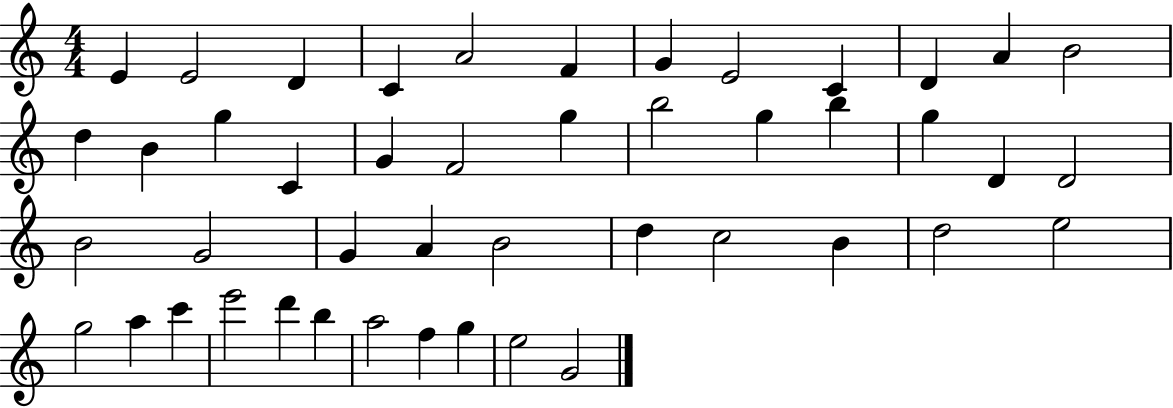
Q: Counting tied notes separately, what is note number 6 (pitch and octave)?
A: F4